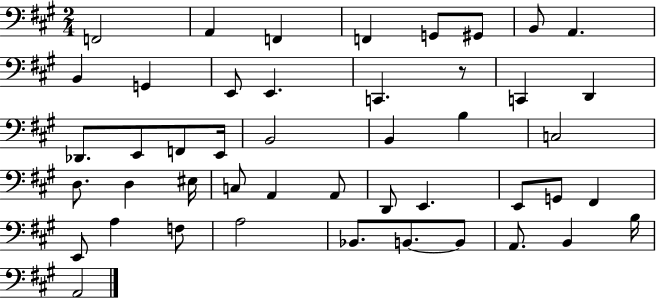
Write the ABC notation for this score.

X:1
T:
M:2/4
L:1/8
K:A clef=bass
=F,,4 | A,,2 =F,,2 | =F,,2 =G,, ^G,, | B,, A,,3 |
B,,2 =G,,2 | E,, E,,3 | =C,,3 z | =C,,2 D,,2 |
_D,,3/2 E,, =F,, E,,/2 | B,,4 | B,,2 B,2 | =C,4 |
D,3/2 D,2 ^E,/2 | =C, A,,2 A,, | D,, E,,3 | E,, =G,, F,,2 |
E,, A,2 =F, | A,4 | _B,,3/2 =B,,3/2- =B,, | A,,3/2 B,,2 B,/2 |
A,,4 |]